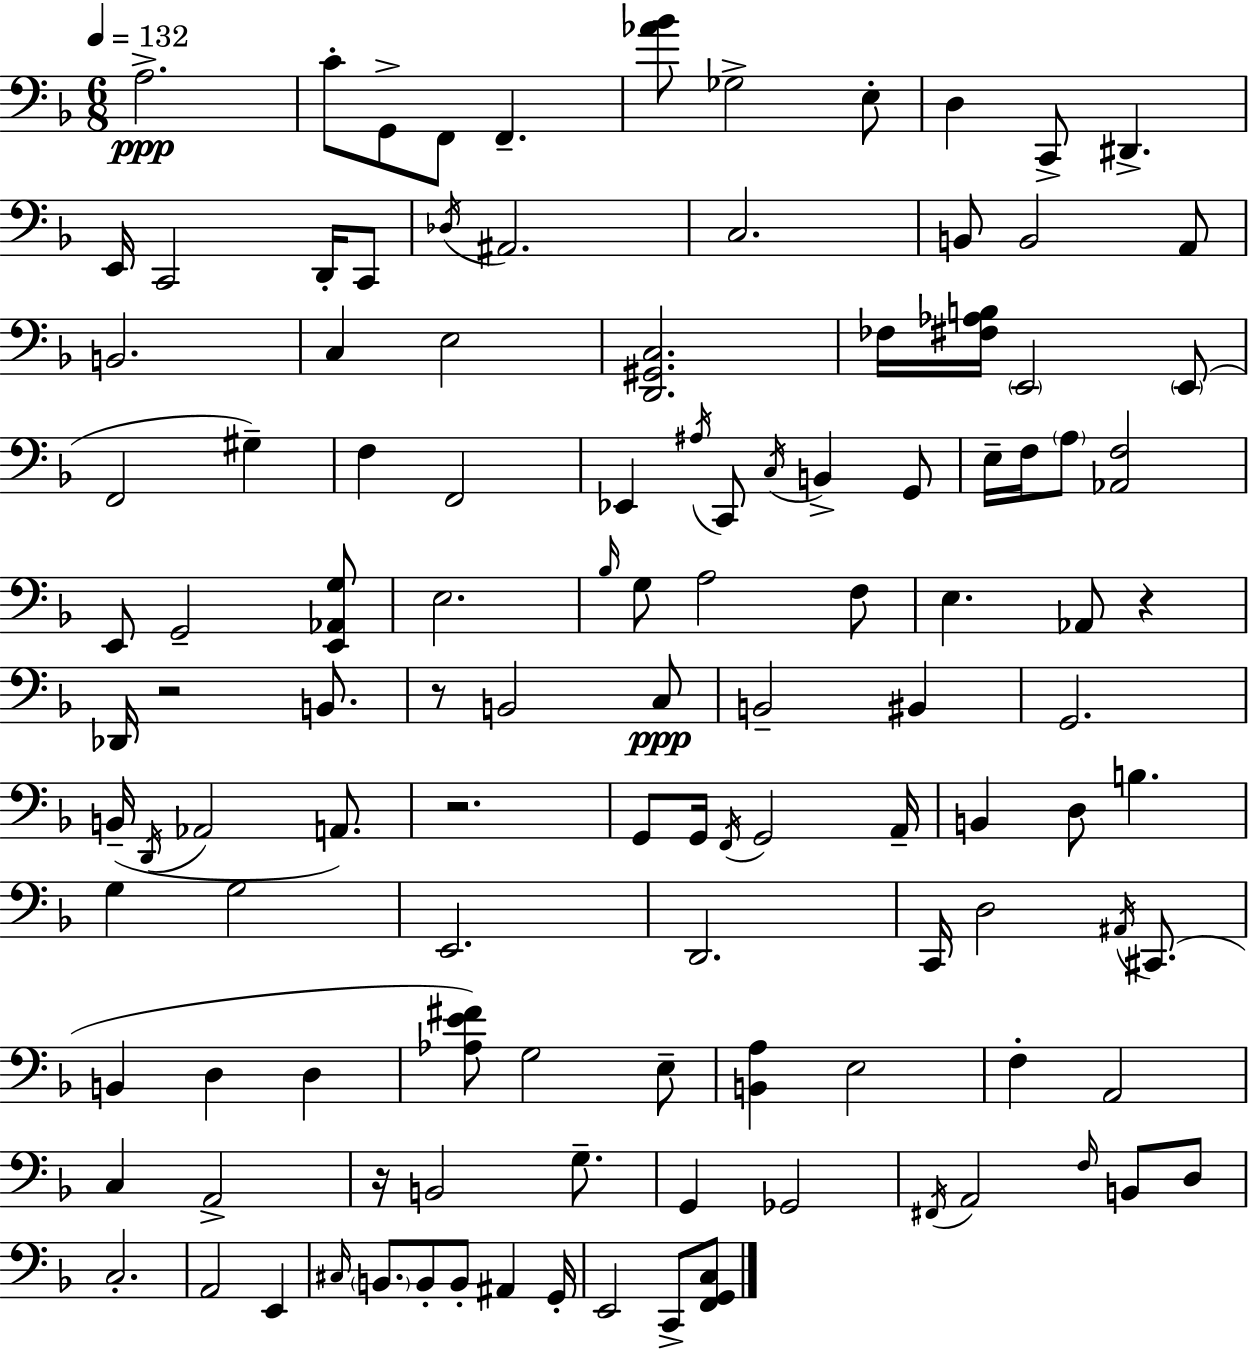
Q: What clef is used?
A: bass